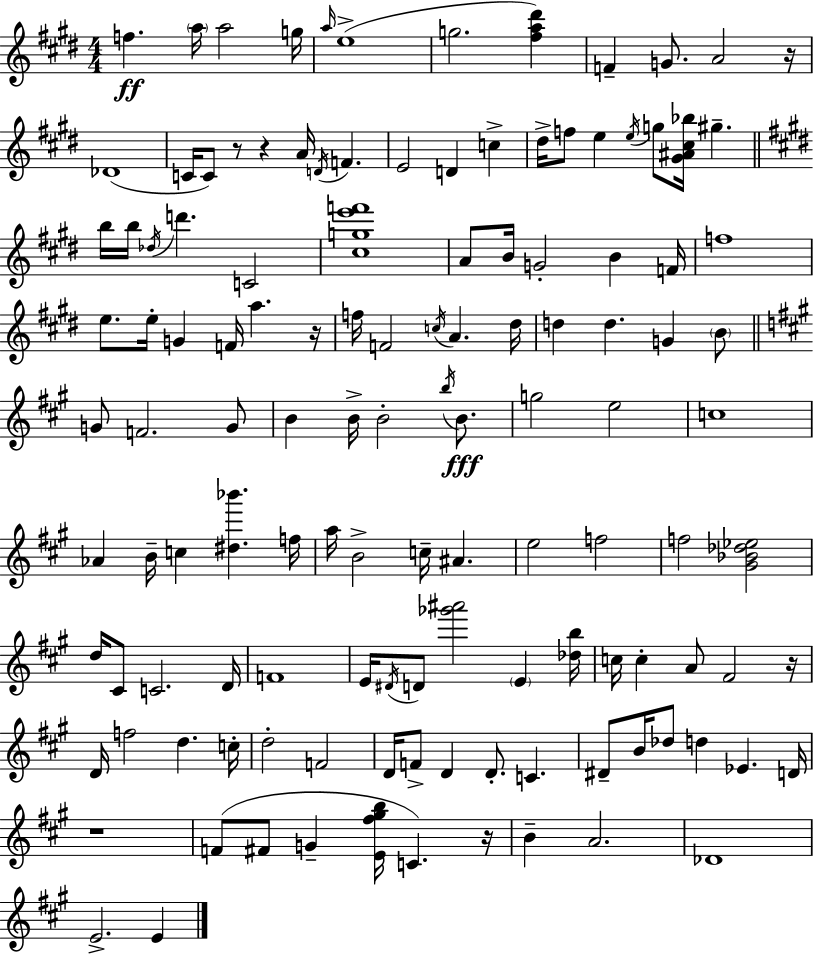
F5/q. A5/s A5/h G5/s {A5/s} E5/w G5/h. [F#5,A5,D#6]/q F4/q G4/e. A4/h R/s Db4/w C4/s C4/e R/e R/q A4/s {D4/s} F4/q. E4/h D4/q C5/q D#5/s F5/e E5/q {E5/s} G5/e [G#4,A#4,C#5,Bb5]/s G#5/q. B5/s B5/s {Db5/s} D6/q. C4/h [C#5,G5,E6,F6]/w A4/e B4/s G4/h B4/q F4/s F5/w E5/e. E5/s G4/q F4/s A5/q. R/s F5/s F4/h {C5/s} A4/q. D#5/s D5/q D5/q. G4/q B4/e G4/e F4/h. G4/e B4/q B4/s B4/h {B5/s} B4/e. G5/h E5/h C5/w Ab4/q B4/s C5/q [D#5,Bb6]/q. F5/s A5/s B4/h C5/s A#4/q. E5/h F5/h F5/h [G#4,Bb4,Db5,Eb5]/h D5/s C#4/e C4/h. D4/s F4/w E4/s {D#4/s} D4/e [Gb6,A#6]/h E4/q [Db5,B5]/s C5/s C5/q A4/e F#4/h R/s D4/s F5/h D5/q. C5/s D5/h F4/h D4/s F4/e D4/q D4/e. C4/q. D#4/e B4/s Db5/e D5/q Eb4/q. D4/s R/w F4/e F#4/e G4/q [E4,F#5,G#5,B5]/s C4/q. R/s B4/q A4/h. Db4/w E4/h. E4/q